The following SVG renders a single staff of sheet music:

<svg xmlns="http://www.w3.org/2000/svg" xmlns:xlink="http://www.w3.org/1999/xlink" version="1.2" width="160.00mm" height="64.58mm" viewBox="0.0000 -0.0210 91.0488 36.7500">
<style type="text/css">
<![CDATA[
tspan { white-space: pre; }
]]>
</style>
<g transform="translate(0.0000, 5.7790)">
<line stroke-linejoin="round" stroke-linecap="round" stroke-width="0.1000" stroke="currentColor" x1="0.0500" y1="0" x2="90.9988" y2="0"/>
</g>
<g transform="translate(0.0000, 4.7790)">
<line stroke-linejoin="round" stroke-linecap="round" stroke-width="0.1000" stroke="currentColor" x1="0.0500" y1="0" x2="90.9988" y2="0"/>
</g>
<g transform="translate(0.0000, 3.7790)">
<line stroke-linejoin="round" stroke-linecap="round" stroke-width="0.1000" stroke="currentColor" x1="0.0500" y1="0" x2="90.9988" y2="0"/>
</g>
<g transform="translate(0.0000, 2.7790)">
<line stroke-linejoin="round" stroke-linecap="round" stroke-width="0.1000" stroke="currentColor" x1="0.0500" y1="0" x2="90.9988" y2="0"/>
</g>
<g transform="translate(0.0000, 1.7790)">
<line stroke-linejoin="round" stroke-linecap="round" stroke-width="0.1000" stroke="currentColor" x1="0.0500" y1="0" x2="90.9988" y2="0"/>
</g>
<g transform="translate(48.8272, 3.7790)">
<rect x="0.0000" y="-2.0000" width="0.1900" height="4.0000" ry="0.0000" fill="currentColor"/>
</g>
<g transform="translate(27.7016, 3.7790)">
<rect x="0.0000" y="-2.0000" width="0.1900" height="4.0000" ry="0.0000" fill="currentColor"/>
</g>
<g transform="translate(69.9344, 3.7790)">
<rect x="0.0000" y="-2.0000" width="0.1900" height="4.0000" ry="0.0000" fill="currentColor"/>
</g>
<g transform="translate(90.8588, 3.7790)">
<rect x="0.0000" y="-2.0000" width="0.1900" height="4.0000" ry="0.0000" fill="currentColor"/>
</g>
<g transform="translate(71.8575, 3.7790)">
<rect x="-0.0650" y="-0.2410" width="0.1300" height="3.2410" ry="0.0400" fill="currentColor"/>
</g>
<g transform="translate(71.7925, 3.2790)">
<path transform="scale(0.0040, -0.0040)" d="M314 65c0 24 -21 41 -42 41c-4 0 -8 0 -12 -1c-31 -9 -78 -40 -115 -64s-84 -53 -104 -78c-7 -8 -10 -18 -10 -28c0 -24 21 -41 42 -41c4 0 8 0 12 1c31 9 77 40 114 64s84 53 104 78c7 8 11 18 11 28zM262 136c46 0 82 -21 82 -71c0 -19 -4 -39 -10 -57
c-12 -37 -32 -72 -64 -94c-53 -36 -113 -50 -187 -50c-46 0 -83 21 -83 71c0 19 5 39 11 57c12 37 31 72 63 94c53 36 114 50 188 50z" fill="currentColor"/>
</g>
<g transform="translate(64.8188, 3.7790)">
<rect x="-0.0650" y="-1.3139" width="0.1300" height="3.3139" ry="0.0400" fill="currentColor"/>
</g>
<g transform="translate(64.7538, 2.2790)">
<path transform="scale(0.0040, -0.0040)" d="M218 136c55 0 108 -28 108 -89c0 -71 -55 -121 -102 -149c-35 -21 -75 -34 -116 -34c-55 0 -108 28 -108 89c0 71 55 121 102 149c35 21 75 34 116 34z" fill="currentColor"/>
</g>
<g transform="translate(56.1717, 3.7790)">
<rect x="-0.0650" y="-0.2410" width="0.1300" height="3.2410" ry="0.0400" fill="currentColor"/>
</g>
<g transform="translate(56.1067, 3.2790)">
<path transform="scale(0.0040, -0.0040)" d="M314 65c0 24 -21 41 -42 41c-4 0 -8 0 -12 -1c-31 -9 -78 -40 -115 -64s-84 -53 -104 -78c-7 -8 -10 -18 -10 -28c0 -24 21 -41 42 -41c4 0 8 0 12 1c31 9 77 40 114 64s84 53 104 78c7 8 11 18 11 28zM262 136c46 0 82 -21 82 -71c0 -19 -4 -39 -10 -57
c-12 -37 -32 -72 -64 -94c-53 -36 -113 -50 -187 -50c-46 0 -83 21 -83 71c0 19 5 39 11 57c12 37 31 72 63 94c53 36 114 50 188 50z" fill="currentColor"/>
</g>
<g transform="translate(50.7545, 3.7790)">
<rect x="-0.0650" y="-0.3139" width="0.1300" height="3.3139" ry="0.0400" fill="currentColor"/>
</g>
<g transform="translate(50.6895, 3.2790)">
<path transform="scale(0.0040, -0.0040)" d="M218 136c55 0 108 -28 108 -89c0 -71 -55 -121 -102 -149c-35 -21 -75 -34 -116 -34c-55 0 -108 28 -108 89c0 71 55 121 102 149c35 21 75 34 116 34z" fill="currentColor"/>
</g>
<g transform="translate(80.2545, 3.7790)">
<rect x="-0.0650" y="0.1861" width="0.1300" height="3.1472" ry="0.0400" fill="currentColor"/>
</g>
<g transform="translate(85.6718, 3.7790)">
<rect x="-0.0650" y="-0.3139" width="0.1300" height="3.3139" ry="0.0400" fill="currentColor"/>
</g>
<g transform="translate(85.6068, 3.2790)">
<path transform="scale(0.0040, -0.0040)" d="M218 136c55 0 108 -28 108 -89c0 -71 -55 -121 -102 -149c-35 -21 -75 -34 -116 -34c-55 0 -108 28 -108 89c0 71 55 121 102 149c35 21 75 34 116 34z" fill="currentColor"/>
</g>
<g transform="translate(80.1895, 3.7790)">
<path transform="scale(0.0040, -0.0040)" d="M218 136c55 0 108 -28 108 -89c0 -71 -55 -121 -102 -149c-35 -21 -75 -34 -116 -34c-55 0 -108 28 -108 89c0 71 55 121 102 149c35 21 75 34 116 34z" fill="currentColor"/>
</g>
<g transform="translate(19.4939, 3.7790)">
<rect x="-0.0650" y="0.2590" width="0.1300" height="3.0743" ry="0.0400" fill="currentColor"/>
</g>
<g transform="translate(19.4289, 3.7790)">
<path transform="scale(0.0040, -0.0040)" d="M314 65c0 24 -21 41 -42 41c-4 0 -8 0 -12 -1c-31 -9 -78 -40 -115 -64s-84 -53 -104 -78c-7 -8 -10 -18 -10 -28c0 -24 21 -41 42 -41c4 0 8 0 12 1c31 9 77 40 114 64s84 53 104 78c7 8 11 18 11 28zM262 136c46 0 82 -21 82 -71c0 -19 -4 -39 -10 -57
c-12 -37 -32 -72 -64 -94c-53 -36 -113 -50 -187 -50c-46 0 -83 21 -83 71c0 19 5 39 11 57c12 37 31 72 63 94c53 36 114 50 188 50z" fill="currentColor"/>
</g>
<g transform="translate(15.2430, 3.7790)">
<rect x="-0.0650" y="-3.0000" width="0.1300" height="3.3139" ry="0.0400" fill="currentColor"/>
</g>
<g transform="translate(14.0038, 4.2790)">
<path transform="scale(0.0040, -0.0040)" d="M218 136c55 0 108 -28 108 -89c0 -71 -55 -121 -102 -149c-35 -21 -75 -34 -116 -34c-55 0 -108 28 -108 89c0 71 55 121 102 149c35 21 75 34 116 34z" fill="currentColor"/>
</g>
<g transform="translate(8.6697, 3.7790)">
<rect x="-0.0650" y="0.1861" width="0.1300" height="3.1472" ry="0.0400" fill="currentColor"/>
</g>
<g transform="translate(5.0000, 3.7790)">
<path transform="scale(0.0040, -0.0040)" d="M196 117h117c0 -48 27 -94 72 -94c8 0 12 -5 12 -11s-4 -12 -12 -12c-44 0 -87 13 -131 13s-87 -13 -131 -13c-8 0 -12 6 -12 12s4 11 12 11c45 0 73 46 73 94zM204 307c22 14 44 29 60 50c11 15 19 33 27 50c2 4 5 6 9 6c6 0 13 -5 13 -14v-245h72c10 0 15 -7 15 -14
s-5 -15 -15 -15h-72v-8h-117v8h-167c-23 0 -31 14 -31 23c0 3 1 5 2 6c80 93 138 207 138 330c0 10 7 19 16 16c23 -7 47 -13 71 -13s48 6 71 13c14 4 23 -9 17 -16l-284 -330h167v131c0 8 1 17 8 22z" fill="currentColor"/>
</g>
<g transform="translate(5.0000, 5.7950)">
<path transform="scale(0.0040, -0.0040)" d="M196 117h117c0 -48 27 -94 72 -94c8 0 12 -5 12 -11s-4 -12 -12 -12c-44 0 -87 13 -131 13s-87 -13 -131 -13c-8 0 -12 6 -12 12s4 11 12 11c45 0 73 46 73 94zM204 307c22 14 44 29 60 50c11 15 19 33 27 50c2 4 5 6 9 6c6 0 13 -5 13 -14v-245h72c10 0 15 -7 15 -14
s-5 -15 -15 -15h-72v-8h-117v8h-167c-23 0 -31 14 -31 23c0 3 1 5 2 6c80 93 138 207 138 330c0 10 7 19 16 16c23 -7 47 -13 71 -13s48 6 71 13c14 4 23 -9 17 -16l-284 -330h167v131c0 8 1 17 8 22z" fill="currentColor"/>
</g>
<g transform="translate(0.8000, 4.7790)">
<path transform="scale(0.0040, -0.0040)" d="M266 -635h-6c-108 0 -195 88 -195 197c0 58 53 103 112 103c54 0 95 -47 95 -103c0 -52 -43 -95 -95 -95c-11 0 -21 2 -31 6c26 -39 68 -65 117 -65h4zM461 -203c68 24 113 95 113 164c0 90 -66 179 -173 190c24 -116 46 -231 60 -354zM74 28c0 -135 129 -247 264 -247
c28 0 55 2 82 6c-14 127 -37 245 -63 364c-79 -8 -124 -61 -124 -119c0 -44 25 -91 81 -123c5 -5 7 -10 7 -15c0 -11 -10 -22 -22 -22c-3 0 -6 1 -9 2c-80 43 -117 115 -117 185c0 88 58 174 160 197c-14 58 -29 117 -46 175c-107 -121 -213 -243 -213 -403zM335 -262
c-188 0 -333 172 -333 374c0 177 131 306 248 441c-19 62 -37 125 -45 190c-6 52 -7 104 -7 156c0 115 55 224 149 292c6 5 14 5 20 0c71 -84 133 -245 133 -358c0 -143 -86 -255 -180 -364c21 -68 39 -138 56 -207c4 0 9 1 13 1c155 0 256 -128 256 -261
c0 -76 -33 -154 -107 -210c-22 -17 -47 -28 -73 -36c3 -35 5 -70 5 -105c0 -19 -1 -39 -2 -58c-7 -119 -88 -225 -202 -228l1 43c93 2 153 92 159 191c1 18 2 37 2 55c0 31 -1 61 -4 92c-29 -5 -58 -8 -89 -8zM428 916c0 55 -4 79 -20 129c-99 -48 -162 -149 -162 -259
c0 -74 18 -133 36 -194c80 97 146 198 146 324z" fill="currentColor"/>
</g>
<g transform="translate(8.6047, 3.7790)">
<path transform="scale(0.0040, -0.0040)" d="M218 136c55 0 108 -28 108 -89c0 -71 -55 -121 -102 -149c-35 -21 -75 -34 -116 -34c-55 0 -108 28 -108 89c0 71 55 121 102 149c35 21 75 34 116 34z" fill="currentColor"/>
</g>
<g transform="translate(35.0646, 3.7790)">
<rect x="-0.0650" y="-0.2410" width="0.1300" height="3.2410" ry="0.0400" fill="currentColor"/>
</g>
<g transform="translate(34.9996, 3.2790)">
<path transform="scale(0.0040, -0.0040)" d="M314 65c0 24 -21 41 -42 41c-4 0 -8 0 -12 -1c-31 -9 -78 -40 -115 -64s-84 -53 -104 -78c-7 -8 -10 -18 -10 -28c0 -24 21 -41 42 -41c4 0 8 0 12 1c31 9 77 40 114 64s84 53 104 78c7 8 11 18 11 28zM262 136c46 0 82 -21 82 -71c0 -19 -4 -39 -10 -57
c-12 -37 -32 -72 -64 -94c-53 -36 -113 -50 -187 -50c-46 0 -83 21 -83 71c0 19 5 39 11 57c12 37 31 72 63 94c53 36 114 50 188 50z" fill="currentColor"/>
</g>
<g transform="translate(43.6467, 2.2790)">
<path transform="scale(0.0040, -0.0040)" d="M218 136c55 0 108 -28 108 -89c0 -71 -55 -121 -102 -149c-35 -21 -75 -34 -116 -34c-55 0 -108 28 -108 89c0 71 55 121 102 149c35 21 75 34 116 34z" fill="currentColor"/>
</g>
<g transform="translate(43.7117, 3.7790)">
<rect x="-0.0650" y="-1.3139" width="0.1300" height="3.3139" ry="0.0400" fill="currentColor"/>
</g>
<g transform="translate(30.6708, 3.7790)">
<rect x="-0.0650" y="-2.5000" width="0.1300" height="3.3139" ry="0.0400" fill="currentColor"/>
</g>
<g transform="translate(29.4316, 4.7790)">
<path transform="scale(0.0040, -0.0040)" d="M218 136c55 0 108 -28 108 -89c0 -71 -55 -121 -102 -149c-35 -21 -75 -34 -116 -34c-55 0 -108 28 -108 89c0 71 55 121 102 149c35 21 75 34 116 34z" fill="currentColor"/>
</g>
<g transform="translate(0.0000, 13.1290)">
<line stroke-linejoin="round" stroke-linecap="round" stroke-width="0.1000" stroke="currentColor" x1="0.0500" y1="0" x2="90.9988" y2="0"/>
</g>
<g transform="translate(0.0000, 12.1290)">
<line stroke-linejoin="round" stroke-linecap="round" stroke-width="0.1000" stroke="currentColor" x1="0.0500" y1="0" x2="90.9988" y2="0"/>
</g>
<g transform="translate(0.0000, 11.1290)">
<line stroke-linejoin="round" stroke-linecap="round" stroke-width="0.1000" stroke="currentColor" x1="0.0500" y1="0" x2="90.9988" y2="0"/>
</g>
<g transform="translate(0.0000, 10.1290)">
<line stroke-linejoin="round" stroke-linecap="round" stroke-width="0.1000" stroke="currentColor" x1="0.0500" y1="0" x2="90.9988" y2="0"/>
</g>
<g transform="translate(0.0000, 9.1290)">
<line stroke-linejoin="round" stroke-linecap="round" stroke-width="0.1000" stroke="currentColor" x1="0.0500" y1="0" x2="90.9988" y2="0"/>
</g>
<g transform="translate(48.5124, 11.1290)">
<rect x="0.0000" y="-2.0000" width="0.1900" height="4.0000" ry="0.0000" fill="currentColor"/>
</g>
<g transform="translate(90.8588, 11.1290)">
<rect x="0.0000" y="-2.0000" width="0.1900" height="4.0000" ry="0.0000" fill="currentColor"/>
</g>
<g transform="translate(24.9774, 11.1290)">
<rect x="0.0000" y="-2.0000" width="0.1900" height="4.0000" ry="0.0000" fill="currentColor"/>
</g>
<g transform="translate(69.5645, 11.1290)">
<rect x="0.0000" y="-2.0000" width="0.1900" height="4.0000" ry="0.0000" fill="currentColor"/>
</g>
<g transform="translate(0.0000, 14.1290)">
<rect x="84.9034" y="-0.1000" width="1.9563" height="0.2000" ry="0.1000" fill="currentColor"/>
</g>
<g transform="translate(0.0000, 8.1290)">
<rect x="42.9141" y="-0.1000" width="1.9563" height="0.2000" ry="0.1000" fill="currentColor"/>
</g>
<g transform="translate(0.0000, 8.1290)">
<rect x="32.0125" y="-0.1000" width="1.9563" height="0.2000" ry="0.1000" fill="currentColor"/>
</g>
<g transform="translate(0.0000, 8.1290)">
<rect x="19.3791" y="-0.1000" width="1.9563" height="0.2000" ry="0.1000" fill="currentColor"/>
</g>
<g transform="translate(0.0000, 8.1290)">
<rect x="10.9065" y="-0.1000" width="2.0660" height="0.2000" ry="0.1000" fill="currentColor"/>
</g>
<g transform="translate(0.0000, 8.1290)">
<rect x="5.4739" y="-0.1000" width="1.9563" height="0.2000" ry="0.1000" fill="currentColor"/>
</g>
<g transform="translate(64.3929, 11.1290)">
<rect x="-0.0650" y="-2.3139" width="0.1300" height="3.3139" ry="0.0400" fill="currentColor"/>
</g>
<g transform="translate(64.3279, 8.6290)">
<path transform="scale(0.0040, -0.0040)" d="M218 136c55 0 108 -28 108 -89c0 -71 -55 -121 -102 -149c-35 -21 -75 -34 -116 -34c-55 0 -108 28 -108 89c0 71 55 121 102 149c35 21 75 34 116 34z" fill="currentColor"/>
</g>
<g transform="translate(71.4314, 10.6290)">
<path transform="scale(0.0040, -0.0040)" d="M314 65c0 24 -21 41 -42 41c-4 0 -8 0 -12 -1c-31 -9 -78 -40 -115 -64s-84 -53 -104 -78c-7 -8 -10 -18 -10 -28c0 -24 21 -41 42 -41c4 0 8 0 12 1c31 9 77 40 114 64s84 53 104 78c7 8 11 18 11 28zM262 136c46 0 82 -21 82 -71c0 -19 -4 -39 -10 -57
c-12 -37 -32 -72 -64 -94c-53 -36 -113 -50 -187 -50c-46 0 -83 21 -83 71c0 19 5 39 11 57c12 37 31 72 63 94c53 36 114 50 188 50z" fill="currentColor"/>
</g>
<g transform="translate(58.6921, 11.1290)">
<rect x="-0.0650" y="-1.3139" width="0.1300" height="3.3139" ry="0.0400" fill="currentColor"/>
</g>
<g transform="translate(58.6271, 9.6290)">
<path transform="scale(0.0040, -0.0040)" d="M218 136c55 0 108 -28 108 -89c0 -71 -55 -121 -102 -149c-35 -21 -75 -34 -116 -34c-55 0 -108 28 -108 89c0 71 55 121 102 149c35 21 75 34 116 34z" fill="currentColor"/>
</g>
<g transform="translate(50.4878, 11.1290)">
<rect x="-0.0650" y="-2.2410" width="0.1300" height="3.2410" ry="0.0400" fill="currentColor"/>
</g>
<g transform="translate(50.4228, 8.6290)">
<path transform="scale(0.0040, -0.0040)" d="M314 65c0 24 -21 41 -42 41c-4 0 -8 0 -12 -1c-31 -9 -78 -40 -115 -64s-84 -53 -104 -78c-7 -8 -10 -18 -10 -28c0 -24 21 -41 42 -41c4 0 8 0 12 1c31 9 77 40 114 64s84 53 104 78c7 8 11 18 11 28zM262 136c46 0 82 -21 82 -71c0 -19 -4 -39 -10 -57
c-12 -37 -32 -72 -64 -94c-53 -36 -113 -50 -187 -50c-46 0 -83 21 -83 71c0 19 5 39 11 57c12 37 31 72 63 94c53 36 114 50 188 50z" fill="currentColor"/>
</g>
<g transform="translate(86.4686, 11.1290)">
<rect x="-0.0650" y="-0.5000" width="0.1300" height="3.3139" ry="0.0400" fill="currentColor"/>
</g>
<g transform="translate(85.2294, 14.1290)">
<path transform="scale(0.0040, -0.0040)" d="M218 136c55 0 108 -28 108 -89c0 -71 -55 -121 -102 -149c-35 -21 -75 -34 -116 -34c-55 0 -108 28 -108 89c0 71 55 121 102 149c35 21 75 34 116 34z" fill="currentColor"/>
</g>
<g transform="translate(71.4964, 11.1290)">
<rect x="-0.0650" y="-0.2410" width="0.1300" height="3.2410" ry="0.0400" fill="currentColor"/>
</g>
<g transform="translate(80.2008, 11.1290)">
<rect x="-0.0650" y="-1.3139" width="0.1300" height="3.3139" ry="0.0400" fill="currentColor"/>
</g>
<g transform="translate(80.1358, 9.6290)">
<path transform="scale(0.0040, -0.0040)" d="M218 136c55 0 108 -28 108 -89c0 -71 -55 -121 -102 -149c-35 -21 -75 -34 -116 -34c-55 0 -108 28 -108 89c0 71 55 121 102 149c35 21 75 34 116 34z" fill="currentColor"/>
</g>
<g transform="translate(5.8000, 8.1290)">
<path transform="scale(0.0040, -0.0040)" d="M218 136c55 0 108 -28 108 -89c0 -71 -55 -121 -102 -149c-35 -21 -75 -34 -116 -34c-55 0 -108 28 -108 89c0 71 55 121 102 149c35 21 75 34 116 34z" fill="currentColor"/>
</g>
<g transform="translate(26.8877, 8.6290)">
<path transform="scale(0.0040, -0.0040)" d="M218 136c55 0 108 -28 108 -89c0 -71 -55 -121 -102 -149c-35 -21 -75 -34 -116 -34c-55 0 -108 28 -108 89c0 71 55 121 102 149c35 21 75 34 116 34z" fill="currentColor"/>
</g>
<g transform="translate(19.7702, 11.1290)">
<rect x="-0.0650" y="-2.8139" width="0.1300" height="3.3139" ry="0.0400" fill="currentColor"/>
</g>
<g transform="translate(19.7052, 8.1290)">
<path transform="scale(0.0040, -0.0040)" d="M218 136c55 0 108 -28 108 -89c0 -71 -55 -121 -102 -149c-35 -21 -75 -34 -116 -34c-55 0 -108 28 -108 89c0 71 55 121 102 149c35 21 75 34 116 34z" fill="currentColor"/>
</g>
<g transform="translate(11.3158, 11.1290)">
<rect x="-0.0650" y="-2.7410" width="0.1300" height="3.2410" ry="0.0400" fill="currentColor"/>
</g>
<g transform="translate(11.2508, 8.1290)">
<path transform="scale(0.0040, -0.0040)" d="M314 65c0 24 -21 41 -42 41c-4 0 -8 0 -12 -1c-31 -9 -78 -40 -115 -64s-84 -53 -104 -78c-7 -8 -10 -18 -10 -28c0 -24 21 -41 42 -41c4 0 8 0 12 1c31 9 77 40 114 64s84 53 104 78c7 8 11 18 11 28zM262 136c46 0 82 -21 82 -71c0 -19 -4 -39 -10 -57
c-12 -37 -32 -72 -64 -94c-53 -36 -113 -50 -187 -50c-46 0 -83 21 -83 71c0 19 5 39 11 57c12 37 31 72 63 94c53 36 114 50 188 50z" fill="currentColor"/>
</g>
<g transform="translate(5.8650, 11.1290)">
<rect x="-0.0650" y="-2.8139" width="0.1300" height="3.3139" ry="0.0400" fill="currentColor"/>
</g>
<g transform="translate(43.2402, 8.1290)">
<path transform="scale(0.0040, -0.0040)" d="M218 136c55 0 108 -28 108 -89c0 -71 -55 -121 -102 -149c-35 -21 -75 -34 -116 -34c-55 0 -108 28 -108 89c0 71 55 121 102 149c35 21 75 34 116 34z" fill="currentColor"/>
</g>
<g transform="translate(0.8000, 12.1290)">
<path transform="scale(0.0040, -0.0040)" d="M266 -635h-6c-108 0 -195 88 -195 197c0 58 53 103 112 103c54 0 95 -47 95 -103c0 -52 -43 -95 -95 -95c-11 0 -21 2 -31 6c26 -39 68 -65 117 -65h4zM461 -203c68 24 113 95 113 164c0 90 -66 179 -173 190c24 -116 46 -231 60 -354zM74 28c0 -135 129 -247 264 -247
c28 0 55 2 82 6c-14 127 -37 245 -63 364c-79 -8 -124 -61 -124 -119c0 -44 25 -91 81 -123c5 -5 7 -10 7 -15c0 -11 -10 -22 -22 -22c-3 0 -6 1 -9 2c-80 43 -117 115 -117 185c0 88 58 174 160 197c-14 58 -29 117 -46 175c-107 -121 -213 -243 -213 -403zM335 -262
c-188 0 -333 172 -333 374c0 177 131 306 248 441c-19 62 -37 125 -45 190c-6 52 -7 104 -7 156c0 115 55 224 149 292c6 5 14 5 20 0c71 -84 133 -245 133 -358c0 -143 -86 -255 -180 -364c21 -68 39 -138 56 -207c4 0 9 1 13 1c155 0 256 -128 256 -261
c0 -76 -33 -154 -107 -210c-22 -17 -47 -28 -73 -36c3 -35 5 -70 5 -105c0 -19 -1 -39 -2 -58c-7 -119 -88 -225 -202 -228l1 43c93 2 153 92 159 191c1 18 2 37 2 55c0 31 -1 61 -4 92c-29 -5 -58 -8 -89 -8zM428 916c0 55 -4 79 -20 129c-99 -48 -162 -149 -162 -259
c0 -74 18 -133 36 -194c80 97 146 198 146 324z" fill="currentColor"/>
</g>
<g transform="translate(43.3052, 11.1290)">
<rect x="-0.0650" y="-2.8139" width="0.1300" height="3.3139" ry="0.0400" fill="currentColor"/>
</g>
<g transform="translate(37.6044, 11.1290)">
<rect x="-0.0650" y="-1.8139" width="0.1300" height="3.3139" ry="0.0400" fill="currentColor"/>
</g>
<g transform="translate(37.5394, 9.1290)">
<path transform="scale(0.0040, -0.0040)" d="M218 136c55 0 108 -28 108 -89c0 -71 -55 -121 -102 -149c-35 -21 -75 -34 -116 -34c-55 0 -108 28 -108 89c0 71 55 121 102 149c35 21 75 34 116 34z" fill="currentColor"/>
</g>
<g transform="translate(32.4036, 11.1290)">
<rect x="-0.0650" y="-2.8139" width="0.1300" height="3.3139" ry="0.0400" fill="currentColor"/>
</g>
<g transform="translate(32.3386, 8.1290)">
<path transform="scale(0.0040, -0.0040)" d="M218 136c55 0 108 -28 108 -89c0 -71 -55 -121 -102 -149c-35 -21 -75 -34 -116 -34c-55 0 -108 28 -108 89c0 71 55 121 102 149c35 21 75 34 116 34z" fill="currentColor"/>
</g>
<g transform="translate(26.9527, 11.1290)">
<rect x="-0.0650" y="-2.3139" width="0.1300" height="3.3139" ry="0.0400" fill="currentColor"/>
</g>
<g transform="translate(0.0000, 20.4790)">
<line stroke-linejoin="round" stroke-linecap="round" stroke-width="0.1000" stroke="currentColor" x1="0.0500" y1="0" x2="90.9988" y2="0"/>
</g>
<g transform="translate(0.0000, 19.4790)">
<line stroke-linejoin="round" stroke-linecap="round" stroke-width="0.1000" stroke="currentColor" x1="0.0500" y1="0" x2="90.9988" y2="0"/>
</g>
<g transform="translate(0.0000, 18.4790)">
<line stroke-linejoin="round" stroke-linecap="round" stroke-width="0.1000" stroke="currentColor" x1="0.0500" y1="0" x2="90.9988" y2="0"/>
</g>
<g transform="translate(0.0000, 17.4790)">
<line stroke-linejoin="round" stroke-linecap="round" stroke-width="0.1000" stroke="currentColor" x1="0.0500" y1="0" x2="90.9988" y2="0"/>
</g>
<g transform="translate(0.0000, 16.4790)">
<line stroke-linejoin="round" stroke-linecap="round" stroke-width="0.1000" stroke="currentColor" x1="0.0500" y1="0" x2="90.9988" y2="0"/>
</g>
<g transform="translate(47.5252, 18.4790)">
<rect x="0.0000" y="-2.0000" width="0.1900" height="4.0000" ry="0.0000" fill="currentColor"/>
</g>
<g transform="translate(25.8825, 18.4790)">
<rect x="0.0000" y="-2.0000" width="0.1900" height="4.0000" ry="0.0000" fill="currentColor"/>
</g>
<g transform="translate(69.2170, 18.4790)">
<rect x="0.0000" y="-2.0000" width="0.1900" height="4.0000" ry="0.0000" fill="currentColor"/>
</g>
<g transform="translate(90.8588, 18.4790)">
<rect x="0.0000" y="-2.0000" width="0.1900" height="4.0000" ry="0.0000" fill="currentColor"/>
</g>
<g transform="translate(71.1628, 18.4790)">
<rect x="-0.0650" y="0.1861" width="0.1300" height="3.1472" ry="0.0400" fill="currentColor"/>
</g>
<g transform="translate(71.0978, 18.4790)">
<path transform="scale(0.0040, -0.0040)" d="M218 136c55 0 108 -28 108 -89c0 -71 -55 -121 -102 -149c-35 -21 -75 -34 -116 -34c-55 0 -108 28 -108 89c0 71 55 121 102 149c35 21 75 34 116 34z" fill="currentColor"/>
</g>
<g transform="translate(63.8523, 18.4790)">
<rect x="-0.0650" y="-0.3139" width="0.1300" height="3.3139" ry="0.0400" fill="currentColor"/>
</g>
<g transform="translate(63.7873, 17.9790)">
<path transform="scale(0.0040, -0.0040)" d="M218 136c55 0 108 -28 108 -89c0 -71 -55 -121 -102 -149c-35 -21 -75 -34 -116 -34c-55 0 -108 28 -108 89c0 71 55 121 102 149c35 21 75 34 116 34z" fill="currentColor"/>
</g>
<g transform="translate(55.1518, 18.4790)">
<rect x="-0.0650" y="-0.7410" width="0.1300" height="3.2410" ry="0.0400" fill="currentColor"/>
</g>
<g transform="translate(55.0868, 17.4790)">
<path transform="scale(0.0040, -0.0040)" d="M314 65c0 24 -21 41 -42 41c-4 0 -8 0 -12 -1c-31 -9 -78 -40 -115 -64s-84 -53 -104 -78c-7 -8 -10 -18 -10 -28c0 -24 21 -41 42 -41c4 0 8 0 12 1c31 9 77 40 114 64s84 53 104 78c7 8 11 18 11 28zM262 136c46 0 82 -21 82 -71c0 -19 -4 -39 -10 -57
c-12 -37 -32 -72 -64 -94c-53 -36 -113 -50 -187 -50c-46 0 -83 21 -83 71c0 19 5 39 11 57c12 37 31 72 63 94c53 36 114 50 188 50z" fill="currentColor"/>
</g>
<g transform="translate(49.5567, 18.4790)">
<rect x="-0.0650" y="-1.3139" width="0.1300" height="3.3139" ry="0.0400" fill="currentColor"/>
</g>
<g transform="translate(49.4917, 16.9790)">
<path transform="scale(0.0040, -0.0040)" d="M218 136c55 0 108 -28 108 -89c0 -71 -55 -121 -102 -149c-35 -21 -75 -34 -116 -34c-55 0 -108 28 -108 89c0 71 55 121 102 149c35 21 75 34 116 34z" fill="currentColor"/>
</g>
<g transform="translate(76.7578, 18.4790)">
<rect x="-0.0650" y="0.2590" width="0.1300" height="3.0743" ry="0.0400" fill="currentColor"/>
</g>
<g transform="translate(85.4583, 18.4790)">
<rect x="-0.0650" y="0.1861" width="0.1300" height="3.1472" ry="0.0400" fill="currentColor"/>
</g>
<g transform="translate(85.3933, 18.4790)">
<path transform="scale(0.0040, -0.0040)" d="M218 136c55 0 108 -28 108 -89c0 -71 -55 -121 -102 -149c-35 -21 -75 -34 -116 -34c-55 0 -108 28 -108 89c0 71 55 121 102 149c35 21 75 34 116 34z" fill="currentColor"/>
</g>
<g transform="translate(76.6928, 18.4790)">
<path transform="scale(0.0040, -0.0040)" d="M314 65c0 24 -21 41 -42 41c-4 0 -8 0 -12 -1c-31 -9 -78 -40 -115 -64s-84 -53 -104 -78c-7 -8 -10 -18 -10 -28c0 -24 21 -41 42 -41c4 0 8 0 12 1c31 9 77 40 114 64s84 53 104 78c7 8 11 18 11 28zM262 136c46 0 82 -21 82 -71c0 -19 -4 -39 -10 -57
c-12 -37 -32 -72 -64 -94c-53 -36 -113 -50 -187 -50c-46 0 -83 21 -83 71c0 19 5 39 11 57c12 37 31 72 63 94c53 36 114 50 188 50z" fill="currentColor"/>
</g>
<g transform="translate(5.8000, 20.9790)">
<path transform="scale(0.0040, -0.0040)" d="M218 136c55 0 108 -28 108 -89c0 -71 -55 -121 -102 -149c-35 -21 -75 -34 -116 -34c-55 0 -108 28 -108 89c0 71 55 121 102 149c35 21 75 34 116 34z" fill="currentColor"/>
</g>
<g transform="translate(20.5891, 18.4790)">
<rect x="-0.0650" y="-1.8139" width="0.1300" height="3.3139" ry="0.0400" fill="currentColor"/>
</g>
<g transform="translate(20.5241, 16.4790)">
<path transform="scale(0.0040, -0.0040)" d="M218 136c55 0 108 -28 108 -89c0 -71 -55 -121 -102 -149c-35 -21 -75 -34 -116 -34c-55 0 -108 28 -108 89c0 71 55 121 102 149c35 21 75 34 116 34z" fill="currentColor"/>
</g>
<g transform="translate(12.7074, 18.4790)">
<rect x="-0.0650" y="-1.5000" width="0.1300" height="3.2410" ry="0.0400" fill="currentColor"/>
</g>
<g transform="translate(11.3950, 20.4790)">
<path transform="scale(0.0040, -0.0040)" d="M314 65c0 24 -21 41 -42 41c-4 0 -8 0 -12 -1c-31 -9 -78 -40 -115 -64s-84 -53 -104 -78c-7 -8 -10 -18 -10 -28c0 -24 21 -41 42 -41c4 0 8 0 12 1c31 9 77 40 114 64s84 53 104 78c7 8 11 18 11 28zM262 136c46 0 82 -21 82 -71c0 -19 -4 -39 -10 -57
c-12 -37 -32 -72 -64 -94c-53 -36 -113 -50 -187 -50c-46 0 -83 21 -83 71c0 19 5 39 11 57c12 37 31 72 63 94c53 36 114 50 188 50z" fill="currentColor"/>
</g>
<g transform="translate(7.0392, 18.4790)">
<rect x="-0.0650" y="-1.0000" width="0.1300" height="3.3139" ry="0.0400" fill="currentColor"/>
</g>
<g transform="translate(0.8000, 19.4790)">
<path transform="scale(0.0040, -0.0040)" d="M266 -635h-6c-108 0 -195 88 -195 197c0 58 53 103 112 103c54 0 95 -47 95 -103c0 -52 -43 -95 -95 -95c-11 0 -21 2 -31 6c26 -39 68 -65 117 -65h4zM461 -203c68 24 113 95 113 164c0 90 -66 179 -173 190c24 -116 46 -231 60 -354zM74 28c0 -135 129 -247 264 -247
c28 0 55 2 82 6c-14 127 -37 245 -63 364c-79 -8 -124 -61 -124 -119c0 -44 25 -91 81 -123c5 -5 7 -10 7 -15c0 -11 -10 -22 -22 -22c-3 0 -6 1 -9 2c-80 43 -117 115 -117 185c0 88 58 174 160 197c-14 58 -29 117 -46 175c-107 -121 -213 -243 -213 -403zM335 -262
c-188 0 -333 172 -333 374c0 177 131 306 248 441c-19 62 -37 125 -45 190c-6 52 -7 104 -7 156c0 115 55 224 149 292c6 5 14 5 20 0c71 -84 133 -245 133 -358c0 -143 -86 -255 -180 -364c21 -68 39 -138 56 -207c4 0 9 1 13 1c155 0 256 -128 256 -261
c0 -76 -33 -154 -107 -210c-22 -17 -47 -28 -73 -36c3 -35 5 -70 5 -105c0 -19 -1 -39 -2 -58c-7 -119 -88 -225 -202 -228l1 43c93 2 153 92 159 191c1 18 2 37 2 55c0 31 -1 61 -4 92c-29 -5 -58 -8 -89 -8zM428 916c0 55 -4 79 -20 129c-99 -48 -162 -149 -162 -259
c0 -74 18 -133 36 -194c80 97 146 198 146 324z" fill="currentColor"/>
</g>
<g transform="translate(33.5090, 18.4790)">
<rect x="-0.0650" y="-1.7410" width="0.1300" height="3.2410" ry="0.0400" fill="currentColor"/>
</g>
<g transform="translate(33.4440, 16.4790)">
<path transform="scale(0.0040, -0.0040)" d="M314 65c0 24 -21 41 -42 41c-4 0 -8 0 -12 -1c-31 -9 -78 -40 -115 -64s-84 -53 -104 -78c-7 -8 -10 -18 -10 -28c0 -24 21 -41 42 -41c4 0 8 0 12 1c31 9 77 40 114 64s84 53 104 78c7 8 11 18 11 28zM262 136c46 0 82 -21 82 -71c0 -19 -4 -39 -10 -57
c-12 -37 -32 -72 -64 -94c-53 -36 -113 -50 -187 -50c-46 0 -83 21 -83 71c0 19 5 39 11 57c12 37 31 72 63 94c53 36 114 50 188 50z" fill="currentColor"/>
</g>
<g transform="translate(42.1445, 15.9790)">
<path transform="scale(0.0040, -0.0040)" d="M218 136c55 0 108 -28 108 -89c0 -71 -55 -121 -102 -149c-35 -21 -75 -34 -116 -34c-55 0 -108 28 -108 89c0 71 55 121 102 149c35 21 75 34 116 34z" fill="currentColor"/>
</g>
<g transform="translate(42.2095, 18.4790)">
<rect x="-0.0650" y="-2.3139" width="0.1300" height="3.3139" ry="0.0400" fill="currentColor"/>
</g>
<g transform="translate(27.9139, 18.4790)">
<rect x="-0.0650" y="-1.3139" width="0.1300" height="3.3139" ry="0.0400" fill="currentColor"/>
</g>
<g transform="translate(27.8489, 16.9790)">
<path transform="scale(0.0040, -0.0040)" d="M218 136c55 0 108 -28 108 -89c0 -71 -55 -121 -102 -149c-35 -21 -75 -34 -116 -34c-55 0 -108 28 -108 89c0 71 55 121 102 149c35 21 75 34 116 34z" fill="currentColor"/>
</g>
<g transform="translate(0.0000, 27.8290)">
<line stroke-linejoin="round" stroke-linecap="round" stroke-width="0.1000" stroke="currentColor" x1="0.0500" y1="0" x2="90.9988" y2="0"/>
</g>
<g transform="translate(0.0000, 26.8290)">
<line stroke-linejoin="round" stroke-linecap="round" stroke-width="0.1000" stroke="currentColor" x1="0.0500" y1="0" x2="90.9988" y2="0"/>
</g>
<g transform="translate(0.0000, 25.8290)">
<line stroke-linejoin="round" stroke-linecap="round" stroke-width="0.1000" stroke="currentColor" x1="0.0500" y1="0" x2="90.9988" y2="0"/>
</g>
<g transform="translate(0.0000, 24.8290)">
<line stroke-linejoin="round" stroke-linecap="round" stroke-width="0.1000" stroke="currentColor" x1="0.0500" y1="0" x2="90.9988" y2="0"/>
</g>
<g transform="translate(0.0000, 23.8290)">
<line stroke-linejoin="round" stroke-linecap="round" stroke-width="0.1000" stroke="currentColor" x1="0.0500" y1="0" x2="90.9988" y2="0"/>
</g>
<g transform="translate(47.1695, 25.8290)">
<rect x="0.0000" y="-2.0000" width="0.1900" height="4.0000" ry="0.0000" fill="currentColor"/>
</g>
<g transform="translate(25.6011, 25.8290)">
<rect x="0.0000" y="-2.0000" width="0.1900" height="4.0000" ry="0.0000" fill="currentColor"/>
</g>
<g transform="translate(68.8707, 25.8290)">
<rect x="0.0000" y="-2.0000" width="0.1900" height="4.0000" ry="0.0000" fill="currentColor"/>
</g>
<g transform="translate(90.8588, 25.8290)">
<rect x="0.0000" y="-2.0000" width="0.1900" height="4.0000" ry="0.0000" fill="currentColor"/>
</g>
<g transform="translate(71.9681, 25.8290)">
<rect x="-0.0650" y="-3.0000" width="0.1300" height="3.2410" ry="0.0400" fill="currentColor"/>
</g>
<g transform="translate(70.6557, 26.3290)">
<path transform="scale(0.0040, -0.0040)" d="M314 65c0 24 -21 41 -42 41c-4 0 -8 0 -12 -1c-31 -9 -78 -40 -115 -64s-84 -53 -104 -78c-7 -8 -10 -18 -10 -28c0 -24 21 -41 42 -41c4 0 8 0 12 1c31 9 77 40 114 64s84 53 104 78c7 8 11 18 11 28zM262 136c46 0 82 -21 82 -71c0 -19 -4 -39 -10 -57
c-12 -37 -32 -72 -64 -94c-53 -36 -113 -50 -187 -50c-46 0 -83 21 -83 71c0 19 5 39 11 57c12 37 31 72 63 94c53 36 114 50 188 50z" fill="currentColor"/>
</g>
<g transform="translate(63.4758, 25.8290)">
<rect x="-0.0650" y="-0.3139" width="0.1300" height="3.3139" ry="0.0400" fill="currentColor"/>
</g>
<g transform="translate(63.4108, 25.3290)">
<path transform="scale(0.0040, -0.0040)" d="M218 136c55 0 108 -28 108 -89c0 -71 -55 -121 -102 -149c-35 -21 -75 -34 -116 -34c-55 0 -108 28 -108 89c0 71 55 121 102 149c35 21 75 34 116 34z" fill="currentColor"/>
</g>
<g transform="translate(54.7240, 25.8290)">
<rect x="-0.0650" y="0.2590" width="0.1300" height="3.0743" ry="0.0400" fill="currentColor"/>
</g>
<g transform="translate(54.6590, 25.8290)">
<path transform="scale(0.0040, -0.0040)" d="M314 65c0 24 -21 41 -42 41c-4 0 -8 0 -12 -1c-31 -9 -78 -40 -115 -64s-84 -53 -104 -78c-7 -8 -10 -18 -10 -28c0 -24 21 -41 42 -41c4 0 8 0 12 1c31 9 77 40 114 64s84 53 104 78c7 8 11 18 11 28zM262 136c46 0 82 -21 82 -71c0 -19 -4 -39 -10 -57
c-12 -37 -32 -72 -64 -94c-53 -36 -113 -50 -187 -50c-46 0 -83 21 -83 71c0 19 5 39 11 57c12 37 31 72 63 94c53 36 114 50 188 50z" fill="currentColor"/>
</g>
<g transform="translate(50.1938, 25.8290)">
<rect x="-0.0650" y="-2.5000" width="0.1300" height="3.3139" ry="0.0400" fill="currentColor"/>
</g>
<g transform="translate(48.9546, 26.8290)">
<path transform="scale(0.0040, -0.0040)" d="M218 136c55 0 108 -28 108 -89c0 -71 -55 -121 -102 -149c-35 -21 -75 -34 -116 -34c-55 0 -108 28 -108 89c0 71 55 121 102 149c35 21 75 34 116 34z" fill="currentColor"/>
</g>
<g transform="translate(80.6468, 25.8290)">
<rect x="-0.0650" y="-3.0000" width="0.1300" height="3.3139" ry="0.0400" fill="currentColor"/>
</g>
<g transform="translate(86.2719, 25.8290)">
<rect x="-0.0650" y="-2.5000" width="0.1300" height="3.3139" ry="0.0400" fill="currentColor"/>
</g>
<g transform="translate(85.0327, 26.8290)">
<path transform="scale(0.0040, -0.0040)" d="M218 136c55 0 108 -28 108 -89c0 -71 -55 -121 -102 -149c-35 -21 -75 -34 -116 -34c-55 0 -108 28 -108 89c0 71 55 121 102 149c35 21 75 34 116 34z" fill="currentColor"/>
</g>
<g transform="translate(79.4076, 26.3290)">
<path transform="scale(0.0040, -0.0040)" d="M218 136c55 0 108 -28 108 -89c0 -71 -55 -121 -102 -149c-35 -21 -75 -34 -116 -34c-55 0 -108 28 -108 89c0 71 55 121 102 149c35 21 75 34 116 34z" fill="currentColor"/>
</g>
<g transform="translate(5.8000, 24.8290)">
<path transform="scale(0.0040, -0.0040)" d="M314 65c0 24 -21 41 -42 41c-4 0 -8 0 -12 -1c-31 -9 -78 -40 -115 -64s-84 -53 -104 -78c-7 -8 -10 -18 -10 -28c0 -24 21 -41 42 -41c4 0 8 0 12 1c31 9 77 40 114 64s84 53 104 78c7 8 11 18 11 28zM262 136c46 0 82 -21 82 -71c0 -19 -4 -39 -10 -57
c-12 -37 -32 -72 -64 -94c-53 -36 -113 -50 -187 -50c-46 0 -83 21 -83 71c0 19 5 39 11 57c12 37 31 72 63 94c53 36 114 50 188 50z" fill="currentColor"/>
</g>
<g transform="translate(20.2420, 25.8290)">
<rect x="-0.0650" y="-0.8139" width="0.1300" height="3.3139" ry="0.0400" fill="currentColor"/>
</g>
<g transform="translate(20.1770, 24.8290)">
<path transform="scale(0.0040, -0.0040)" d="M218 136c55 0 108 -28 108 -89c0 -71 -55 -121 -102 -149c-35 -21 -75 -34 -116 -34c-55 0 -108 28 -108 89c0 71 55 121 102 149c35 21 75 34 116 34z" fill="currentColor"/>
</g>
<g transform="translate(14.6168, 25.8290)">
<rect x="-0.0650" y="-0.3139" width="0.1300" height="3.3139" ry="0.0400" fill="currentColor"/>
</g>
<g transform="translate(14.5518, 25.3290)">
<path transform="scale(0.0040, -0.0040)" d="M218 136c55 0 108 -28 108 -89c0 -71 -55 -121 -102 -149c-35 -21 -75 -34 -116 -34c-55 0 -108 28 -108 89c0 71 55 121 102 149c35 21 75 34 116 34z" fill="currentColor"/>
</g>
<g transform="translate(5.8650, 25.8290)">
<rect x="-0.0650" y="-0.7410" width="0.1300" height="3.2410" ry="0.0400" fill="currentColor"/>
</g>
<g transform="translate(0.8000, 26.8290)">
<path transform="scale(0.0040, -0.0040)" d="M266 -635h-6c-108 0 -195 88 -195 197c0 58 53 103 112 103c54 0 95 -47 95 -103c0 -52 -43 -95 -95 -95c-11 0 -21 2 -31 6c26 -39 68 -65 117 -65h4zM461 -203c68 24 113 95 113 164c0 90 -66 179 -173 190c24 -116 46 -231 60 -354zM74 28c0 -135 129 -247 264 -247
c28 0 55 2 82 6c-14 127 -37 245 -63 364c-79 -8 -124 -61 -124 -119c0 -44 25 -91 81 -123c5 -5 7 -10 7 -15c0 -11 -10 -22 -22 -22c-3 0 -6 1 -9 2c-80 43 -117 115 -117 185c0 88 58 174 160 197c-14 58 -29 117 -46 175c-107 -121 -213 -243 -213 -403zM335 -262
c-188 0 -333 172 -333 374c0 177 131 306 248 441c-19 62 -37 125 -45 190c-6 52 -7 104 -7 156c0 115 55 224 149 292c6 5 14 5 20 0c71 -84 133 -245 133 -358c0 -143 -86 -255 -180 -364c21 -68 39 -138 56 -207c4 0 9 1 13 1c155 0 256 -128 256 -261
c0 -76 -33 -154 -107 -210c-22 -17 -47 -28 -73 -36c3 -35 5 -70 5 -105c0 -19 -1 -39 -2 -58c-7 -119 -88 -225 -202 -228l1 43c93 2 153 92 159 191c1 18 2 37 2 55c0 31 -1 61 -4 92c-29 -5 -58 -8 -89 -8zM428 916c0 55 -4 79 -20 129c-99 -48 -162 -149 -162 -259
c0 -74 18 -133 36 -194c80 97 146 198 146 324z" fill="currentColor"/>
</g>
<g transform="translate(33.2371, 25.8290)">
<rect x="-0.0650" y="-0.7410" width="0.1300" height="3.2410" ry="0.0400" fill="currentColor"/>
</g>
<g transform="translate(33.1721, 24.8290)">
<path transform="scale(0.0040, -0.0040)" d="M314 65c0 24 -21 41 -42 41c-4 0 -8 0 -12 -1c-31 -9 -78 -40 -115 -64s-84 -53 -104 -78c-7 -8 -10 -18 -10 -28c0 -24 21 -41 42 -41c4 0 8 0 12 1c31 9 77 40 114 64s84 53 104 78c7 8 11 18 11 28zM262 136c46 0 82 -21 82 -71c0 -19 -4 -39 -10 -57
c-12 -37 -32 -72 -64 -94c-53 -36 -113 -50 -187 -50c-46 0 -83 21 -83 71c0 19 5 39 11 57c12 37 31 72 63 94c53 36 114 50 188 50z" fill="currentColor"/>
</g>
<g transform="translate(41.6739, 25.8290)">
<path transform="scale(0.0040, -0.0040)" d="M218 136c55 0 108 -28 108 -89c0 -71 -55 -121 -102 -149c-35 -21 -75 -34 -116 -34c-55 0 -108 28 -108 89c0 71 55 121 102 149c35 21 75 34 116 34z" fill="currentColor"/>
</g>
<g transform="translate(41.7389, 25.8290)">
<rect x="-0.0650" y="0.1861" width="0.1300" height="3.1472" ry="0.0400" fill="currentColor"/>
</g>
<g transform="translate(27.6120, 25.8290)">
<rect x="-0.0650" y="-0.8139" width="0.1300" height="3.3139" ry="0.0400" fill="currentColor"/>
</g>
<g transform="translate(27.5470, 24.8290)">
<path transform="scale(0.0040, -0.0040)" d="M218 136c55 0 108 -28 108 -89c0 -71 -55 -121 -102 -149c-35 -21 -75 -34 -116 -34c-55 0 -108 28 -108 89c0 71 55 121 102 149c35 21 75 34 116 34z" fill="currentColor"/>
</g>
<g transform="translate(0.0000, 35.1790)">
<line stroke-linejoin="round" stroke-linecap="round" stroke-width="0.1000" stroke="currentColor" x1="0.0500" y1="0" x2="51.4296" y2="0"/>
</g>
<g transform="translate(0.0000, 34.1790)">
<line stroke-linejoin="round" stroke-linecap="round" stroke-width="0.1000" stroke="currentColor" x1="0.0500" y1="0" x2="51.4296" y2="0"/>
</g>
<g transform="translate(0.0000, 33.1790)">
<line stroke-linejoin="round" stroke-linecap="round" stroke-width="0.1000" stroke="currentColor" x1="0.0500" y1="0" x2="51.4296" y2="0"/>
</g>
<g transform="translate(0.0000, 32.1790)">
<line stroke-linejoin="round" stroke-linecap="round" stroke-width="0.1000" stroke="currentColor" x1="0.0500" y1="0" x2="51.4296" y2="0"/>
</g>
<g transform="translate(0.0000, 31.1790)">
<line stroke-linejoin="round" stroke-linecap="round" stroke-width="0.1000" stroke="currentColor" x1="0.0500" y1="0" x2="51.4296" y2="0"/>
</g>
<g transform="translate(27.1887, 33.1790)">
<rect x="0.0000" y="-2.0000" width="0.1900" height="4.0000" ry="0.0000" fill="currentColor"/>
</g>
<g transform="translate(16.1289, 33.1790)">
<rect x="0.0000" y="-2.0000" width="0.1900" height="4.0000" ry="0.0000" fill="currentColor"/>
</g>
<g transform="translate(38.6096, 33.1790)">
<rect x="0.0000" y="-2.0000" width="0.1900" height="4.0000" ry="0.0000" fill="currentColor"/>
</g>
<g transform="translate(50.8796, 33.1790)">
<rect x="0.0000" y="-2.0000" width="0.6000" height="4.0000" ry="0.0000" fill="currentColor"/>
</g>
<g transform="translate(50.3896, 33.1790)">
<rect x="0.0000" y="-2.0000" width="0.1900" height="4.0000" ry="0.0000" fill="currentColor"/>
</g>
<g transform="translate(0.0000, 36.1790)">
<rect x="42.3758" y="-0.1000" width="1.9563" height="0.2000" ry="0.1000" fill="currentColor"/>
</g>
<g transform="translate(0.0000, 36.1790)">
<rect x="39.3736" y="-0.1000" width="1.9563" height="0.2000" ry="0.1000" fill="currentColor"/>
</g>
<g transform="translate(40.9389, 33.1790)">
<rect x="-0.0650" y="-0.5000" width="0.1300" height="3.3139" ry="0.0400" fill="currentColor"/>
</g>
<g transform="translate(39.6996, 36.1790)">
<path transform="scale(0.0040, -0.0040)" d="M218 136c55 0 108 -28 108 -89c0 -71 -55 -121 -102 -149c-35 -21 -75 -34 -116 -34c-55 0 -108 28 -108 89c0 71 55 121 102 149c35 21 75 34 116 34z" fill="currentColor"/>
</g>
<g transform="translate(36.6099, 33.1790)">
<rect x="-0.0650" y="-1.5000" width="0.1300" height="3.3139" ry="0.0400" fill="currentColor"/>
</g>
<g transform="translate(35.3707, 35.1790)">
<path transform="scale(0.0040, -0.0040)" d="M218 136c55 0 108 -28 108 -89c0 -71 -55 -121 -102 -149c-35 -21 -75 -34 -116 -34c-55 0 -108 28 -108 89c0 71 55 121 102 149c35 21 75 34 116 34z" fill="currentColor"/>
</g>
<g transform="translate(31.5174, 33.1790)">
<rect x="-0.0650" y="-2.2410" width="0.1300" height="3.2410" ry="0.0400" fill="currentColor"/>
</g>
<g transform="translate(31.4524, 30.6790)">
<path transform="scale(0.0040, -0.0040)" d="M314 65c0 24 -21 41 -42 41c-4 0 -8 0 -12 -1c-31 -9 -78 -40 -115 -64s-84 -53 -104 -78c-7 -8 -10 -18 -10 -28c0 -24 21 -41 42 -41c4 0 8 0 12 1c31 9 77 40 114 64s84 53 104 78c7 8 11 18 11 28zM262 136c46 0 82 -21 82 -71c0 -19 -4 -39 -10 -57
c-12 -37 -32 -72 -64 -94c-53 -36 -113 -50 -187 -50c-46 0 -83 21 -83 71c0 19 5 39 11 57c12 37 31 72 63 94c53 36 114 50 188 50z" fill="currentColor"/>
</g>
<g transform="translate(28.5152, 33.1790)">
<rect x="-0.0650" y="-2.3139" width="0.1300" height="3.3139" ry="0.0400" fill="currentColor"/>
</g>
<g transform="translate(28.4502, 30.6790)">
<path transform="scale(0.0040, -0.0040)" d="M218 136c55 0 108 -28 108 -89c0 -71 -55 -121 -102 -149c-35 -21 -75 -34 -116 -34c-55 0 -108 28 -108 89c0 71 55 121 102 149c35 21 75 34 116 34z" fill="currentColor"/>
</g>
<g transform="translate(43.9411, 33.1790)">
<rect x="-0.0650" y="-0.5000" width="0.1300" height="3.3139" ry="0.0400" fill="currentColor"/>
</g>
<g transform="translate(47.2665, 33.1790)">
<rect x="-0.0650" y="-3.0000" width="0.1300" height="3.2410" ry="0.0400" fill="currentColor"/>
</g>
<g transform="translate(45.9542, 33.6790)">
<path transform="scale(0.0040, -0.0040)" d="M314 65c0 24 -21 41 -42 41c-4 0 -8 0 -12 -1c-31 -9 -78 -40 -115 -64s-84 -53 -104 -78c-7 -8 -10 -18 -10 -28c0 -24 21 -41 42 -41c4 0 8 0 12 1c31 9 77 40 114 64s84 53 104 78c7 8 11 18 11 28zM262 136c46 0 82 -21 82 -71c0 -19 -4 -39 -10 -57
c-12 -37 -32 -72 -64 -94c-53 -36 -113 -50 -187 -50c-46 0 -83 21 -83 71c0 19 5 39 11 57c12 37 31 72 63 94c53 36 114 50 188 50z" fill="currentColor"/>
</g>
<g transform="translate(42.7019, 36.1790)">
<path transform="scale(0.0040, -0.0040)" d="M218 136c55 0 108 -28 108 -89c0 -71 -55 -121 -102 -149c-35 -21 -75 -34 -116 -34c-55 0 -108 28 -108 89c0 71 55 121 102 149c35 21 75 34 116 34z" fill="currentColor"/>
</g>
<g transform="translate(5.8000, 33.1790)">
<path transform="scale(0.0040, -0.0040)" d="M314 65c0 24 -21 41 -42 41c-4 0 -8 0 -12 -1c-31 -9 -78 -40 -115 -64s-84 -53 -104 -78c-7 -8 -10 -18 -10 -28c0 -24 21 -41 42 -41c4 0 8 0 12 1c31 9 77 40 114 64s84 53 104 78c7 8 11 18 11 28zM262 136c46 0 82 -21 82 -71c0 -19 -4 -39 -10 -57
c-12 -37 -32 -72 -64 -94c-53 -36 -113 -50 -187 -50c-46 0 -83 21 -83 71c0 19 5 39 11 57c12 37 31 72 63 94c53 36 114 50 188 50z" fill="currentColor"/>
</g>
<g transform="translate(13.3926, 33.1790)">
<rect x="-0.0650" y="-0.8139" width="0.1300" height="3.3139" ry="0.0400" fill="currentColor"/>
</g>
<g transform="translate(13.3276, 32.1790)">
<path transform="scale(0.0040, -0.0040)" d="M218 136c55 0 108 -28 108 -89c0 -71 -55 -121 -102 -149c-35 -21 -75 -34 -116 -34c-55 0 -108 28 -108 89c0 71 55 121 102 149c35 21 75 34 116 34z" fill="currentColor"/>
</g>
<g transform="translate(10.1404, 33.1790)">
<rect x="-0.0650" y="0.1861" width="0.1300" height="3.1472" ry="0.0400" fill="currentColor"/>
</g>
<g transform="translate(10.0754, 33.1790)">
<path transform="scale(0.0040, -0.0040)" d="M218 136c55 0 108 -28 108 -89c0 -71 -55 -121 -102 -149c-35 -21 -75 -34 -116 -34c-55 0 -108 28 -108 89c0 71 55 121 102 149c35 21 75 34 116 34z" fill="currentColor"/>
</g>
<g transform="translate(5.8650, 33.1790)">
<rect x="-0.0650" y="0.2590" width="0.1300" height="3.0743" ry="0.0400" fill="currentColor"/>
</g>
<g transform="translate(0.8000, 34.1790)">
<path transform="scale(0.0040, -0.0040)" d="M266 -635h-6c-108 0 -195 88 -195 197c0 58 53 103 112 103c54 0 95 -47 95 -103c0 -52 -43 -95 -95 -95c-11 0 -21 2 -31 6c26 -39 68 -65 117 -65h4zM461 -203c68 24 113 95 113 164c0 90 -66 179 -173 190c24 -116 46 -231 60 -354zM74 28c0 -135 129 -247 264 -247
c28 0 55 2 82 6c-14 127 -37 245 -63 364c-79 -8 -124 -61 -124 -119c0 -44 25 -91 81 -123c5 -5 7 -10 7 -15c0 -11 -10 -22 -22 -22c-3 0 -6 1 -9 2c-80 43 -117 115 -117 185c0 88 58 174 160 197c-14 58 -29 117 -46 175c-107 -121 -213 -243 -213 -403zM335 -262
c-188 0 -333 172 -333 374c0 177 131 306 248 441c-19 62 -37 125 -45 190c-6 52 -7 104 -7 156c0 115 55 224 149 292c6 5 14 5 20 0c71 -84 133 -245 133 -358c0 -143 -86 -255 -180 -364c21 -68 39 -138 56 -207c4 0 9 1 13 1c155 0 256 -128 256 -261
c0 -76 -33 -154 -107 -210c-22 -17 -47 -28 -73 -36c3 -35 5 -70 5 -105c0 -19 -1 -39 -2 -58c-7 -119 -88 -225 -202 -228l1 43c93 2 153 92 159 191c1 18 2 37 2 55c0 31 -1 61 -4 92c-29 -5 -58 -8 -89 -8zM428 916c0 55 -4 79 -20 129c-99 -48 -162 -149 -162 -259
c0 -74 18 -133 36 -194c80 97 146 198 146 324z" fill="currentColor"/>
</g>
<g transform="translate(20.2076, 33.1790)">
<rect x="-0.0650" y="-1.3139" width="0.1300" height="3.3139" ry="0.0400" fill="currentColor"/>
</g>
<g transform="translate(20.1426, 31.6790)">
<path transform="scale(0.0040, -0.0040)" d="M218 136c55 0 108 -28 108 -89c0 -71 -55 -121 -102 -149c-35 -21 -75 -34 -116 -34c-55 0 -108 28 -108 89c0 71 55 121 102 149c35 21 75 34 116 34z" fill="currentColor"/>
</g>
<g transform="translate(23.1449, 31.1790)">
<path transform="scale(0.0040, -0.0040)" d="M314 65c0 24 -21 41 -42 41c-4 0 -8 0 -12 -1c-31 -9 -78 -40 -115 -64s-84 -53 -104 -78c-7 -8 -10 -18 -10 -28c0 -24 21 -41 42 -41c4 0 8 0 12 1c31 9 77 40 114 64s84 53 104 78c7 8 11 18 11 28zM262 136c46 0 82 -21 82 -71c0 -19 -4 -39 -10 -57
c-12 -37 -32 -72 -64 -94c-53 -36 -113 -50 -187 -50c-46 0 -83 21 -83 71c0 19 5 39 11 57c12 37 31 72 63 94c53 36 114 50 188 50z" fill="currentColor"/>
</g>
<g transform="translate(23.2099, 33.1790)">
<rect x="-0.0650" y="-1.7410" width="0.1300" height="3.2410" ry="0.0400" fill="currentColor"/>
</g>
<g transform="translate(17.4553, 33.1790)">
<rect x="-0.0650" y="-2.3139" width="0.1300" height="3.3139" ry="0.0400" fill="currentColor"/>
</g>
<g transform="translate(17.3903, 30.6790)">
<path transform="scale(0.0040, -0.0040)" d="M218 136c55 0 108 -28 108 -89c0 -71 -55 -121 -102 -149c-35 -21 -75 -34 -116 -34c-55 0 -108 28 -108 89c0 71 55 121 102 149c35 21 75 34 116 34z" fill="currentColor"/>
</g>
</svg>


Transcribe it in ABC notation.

X:1
T:
M:4/4
L:1/8
K:C
B2 A2 B4 | G2 c4 e2 | c2 c4 e2 | c4 B2 c2 |
a2 a4 a2 | g2 a2 f2 a2 | g4 e2 g2 | c4 e2 C2 |
D2 E4 f2 | e2 f4 g2 | e2 d4 c2 | B2 B4 B2 |
d4 c2 d2 | d2 d4 B2 | G2 B4 c2 | A4 A2 G2 |
B4 B2 d2 | g2 e2 f4 | g2 g4 E2 | C2 C2 A4 |]